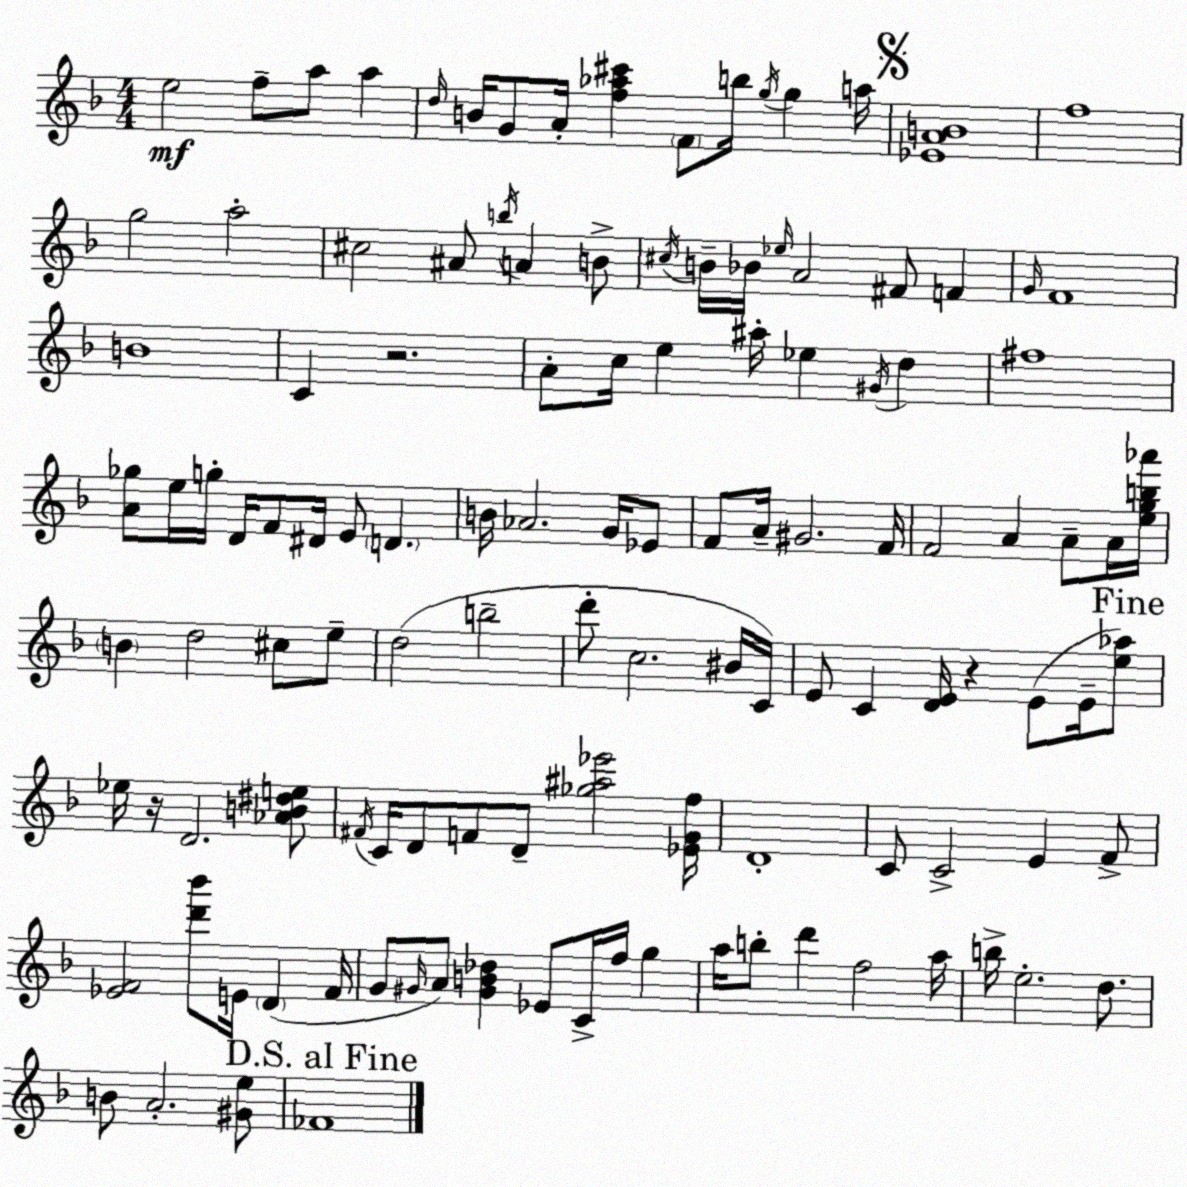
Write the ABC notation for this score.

X:1
T:
M:4/4
L:1/8
K:F
!mf!e4 !tenuto!f a a2 | {d/2} =B/2 G .A/2 [f_a^c']2 F =b/2 {/g/2} g2 =a/2 !segno!| [_EA=B]8 | f8 |
g4 .a4 | ^c4 ^A {/=b/2} =A2 !accent!=B | {/^c/2} !tenuto!=B/2 _B/2 {_e/2} A4 ^F =F2 | {G/2} F8 |
=B8 | C2 z6 | .A c/2 e2 .^a/2 _e2 {/^G/2} d2 | ^f8 |
[A_g] e/2 .=g/2 D/2 F ^D/2 E =D3 | =B/2 _A6 G/2 _E | F !tenuto!A/2 ^G6 F/2 | F4 A2 !tenuto!A A/2 [eg=b_a']/2 |
=B2 d4 ^c !tenuto!e | (d4 !tenuto!=b4 | .d' c6 ^B/2 C/2) | E C2 [DE]/2 z2 (E !tenuto!E/2 [e_a]) "^Fine"|
_e/2 z/2 D6 [_A=B^d=e] | {/^F/2} C/2 D =F !tenuto!D [_g^a_e']4 [_E=G=f]/2 | .D8 | C !accent!C4 E2 !accent!F |
[_EF]4 [d'b'] =E/2 (D2 F/2 | G {^G/2} A) [^G=B_d]2 _E !accent!C/2 f/2 =g2 | a/2 .=b d'2 f4 a/2 | !accent!=b/2 .e6 d3/2 |
=B .A6 [^Ge] | _F8 "^D.S. al Fine"|]